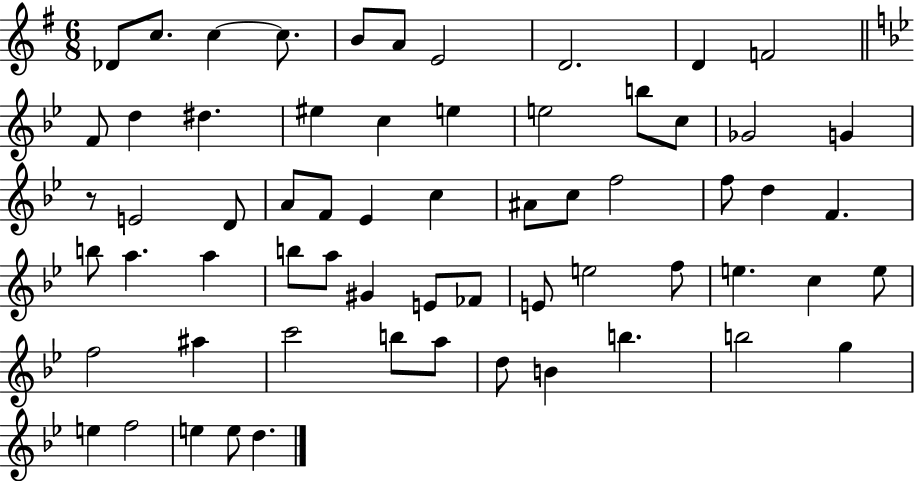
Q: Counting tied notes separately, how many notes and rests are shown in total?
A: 63